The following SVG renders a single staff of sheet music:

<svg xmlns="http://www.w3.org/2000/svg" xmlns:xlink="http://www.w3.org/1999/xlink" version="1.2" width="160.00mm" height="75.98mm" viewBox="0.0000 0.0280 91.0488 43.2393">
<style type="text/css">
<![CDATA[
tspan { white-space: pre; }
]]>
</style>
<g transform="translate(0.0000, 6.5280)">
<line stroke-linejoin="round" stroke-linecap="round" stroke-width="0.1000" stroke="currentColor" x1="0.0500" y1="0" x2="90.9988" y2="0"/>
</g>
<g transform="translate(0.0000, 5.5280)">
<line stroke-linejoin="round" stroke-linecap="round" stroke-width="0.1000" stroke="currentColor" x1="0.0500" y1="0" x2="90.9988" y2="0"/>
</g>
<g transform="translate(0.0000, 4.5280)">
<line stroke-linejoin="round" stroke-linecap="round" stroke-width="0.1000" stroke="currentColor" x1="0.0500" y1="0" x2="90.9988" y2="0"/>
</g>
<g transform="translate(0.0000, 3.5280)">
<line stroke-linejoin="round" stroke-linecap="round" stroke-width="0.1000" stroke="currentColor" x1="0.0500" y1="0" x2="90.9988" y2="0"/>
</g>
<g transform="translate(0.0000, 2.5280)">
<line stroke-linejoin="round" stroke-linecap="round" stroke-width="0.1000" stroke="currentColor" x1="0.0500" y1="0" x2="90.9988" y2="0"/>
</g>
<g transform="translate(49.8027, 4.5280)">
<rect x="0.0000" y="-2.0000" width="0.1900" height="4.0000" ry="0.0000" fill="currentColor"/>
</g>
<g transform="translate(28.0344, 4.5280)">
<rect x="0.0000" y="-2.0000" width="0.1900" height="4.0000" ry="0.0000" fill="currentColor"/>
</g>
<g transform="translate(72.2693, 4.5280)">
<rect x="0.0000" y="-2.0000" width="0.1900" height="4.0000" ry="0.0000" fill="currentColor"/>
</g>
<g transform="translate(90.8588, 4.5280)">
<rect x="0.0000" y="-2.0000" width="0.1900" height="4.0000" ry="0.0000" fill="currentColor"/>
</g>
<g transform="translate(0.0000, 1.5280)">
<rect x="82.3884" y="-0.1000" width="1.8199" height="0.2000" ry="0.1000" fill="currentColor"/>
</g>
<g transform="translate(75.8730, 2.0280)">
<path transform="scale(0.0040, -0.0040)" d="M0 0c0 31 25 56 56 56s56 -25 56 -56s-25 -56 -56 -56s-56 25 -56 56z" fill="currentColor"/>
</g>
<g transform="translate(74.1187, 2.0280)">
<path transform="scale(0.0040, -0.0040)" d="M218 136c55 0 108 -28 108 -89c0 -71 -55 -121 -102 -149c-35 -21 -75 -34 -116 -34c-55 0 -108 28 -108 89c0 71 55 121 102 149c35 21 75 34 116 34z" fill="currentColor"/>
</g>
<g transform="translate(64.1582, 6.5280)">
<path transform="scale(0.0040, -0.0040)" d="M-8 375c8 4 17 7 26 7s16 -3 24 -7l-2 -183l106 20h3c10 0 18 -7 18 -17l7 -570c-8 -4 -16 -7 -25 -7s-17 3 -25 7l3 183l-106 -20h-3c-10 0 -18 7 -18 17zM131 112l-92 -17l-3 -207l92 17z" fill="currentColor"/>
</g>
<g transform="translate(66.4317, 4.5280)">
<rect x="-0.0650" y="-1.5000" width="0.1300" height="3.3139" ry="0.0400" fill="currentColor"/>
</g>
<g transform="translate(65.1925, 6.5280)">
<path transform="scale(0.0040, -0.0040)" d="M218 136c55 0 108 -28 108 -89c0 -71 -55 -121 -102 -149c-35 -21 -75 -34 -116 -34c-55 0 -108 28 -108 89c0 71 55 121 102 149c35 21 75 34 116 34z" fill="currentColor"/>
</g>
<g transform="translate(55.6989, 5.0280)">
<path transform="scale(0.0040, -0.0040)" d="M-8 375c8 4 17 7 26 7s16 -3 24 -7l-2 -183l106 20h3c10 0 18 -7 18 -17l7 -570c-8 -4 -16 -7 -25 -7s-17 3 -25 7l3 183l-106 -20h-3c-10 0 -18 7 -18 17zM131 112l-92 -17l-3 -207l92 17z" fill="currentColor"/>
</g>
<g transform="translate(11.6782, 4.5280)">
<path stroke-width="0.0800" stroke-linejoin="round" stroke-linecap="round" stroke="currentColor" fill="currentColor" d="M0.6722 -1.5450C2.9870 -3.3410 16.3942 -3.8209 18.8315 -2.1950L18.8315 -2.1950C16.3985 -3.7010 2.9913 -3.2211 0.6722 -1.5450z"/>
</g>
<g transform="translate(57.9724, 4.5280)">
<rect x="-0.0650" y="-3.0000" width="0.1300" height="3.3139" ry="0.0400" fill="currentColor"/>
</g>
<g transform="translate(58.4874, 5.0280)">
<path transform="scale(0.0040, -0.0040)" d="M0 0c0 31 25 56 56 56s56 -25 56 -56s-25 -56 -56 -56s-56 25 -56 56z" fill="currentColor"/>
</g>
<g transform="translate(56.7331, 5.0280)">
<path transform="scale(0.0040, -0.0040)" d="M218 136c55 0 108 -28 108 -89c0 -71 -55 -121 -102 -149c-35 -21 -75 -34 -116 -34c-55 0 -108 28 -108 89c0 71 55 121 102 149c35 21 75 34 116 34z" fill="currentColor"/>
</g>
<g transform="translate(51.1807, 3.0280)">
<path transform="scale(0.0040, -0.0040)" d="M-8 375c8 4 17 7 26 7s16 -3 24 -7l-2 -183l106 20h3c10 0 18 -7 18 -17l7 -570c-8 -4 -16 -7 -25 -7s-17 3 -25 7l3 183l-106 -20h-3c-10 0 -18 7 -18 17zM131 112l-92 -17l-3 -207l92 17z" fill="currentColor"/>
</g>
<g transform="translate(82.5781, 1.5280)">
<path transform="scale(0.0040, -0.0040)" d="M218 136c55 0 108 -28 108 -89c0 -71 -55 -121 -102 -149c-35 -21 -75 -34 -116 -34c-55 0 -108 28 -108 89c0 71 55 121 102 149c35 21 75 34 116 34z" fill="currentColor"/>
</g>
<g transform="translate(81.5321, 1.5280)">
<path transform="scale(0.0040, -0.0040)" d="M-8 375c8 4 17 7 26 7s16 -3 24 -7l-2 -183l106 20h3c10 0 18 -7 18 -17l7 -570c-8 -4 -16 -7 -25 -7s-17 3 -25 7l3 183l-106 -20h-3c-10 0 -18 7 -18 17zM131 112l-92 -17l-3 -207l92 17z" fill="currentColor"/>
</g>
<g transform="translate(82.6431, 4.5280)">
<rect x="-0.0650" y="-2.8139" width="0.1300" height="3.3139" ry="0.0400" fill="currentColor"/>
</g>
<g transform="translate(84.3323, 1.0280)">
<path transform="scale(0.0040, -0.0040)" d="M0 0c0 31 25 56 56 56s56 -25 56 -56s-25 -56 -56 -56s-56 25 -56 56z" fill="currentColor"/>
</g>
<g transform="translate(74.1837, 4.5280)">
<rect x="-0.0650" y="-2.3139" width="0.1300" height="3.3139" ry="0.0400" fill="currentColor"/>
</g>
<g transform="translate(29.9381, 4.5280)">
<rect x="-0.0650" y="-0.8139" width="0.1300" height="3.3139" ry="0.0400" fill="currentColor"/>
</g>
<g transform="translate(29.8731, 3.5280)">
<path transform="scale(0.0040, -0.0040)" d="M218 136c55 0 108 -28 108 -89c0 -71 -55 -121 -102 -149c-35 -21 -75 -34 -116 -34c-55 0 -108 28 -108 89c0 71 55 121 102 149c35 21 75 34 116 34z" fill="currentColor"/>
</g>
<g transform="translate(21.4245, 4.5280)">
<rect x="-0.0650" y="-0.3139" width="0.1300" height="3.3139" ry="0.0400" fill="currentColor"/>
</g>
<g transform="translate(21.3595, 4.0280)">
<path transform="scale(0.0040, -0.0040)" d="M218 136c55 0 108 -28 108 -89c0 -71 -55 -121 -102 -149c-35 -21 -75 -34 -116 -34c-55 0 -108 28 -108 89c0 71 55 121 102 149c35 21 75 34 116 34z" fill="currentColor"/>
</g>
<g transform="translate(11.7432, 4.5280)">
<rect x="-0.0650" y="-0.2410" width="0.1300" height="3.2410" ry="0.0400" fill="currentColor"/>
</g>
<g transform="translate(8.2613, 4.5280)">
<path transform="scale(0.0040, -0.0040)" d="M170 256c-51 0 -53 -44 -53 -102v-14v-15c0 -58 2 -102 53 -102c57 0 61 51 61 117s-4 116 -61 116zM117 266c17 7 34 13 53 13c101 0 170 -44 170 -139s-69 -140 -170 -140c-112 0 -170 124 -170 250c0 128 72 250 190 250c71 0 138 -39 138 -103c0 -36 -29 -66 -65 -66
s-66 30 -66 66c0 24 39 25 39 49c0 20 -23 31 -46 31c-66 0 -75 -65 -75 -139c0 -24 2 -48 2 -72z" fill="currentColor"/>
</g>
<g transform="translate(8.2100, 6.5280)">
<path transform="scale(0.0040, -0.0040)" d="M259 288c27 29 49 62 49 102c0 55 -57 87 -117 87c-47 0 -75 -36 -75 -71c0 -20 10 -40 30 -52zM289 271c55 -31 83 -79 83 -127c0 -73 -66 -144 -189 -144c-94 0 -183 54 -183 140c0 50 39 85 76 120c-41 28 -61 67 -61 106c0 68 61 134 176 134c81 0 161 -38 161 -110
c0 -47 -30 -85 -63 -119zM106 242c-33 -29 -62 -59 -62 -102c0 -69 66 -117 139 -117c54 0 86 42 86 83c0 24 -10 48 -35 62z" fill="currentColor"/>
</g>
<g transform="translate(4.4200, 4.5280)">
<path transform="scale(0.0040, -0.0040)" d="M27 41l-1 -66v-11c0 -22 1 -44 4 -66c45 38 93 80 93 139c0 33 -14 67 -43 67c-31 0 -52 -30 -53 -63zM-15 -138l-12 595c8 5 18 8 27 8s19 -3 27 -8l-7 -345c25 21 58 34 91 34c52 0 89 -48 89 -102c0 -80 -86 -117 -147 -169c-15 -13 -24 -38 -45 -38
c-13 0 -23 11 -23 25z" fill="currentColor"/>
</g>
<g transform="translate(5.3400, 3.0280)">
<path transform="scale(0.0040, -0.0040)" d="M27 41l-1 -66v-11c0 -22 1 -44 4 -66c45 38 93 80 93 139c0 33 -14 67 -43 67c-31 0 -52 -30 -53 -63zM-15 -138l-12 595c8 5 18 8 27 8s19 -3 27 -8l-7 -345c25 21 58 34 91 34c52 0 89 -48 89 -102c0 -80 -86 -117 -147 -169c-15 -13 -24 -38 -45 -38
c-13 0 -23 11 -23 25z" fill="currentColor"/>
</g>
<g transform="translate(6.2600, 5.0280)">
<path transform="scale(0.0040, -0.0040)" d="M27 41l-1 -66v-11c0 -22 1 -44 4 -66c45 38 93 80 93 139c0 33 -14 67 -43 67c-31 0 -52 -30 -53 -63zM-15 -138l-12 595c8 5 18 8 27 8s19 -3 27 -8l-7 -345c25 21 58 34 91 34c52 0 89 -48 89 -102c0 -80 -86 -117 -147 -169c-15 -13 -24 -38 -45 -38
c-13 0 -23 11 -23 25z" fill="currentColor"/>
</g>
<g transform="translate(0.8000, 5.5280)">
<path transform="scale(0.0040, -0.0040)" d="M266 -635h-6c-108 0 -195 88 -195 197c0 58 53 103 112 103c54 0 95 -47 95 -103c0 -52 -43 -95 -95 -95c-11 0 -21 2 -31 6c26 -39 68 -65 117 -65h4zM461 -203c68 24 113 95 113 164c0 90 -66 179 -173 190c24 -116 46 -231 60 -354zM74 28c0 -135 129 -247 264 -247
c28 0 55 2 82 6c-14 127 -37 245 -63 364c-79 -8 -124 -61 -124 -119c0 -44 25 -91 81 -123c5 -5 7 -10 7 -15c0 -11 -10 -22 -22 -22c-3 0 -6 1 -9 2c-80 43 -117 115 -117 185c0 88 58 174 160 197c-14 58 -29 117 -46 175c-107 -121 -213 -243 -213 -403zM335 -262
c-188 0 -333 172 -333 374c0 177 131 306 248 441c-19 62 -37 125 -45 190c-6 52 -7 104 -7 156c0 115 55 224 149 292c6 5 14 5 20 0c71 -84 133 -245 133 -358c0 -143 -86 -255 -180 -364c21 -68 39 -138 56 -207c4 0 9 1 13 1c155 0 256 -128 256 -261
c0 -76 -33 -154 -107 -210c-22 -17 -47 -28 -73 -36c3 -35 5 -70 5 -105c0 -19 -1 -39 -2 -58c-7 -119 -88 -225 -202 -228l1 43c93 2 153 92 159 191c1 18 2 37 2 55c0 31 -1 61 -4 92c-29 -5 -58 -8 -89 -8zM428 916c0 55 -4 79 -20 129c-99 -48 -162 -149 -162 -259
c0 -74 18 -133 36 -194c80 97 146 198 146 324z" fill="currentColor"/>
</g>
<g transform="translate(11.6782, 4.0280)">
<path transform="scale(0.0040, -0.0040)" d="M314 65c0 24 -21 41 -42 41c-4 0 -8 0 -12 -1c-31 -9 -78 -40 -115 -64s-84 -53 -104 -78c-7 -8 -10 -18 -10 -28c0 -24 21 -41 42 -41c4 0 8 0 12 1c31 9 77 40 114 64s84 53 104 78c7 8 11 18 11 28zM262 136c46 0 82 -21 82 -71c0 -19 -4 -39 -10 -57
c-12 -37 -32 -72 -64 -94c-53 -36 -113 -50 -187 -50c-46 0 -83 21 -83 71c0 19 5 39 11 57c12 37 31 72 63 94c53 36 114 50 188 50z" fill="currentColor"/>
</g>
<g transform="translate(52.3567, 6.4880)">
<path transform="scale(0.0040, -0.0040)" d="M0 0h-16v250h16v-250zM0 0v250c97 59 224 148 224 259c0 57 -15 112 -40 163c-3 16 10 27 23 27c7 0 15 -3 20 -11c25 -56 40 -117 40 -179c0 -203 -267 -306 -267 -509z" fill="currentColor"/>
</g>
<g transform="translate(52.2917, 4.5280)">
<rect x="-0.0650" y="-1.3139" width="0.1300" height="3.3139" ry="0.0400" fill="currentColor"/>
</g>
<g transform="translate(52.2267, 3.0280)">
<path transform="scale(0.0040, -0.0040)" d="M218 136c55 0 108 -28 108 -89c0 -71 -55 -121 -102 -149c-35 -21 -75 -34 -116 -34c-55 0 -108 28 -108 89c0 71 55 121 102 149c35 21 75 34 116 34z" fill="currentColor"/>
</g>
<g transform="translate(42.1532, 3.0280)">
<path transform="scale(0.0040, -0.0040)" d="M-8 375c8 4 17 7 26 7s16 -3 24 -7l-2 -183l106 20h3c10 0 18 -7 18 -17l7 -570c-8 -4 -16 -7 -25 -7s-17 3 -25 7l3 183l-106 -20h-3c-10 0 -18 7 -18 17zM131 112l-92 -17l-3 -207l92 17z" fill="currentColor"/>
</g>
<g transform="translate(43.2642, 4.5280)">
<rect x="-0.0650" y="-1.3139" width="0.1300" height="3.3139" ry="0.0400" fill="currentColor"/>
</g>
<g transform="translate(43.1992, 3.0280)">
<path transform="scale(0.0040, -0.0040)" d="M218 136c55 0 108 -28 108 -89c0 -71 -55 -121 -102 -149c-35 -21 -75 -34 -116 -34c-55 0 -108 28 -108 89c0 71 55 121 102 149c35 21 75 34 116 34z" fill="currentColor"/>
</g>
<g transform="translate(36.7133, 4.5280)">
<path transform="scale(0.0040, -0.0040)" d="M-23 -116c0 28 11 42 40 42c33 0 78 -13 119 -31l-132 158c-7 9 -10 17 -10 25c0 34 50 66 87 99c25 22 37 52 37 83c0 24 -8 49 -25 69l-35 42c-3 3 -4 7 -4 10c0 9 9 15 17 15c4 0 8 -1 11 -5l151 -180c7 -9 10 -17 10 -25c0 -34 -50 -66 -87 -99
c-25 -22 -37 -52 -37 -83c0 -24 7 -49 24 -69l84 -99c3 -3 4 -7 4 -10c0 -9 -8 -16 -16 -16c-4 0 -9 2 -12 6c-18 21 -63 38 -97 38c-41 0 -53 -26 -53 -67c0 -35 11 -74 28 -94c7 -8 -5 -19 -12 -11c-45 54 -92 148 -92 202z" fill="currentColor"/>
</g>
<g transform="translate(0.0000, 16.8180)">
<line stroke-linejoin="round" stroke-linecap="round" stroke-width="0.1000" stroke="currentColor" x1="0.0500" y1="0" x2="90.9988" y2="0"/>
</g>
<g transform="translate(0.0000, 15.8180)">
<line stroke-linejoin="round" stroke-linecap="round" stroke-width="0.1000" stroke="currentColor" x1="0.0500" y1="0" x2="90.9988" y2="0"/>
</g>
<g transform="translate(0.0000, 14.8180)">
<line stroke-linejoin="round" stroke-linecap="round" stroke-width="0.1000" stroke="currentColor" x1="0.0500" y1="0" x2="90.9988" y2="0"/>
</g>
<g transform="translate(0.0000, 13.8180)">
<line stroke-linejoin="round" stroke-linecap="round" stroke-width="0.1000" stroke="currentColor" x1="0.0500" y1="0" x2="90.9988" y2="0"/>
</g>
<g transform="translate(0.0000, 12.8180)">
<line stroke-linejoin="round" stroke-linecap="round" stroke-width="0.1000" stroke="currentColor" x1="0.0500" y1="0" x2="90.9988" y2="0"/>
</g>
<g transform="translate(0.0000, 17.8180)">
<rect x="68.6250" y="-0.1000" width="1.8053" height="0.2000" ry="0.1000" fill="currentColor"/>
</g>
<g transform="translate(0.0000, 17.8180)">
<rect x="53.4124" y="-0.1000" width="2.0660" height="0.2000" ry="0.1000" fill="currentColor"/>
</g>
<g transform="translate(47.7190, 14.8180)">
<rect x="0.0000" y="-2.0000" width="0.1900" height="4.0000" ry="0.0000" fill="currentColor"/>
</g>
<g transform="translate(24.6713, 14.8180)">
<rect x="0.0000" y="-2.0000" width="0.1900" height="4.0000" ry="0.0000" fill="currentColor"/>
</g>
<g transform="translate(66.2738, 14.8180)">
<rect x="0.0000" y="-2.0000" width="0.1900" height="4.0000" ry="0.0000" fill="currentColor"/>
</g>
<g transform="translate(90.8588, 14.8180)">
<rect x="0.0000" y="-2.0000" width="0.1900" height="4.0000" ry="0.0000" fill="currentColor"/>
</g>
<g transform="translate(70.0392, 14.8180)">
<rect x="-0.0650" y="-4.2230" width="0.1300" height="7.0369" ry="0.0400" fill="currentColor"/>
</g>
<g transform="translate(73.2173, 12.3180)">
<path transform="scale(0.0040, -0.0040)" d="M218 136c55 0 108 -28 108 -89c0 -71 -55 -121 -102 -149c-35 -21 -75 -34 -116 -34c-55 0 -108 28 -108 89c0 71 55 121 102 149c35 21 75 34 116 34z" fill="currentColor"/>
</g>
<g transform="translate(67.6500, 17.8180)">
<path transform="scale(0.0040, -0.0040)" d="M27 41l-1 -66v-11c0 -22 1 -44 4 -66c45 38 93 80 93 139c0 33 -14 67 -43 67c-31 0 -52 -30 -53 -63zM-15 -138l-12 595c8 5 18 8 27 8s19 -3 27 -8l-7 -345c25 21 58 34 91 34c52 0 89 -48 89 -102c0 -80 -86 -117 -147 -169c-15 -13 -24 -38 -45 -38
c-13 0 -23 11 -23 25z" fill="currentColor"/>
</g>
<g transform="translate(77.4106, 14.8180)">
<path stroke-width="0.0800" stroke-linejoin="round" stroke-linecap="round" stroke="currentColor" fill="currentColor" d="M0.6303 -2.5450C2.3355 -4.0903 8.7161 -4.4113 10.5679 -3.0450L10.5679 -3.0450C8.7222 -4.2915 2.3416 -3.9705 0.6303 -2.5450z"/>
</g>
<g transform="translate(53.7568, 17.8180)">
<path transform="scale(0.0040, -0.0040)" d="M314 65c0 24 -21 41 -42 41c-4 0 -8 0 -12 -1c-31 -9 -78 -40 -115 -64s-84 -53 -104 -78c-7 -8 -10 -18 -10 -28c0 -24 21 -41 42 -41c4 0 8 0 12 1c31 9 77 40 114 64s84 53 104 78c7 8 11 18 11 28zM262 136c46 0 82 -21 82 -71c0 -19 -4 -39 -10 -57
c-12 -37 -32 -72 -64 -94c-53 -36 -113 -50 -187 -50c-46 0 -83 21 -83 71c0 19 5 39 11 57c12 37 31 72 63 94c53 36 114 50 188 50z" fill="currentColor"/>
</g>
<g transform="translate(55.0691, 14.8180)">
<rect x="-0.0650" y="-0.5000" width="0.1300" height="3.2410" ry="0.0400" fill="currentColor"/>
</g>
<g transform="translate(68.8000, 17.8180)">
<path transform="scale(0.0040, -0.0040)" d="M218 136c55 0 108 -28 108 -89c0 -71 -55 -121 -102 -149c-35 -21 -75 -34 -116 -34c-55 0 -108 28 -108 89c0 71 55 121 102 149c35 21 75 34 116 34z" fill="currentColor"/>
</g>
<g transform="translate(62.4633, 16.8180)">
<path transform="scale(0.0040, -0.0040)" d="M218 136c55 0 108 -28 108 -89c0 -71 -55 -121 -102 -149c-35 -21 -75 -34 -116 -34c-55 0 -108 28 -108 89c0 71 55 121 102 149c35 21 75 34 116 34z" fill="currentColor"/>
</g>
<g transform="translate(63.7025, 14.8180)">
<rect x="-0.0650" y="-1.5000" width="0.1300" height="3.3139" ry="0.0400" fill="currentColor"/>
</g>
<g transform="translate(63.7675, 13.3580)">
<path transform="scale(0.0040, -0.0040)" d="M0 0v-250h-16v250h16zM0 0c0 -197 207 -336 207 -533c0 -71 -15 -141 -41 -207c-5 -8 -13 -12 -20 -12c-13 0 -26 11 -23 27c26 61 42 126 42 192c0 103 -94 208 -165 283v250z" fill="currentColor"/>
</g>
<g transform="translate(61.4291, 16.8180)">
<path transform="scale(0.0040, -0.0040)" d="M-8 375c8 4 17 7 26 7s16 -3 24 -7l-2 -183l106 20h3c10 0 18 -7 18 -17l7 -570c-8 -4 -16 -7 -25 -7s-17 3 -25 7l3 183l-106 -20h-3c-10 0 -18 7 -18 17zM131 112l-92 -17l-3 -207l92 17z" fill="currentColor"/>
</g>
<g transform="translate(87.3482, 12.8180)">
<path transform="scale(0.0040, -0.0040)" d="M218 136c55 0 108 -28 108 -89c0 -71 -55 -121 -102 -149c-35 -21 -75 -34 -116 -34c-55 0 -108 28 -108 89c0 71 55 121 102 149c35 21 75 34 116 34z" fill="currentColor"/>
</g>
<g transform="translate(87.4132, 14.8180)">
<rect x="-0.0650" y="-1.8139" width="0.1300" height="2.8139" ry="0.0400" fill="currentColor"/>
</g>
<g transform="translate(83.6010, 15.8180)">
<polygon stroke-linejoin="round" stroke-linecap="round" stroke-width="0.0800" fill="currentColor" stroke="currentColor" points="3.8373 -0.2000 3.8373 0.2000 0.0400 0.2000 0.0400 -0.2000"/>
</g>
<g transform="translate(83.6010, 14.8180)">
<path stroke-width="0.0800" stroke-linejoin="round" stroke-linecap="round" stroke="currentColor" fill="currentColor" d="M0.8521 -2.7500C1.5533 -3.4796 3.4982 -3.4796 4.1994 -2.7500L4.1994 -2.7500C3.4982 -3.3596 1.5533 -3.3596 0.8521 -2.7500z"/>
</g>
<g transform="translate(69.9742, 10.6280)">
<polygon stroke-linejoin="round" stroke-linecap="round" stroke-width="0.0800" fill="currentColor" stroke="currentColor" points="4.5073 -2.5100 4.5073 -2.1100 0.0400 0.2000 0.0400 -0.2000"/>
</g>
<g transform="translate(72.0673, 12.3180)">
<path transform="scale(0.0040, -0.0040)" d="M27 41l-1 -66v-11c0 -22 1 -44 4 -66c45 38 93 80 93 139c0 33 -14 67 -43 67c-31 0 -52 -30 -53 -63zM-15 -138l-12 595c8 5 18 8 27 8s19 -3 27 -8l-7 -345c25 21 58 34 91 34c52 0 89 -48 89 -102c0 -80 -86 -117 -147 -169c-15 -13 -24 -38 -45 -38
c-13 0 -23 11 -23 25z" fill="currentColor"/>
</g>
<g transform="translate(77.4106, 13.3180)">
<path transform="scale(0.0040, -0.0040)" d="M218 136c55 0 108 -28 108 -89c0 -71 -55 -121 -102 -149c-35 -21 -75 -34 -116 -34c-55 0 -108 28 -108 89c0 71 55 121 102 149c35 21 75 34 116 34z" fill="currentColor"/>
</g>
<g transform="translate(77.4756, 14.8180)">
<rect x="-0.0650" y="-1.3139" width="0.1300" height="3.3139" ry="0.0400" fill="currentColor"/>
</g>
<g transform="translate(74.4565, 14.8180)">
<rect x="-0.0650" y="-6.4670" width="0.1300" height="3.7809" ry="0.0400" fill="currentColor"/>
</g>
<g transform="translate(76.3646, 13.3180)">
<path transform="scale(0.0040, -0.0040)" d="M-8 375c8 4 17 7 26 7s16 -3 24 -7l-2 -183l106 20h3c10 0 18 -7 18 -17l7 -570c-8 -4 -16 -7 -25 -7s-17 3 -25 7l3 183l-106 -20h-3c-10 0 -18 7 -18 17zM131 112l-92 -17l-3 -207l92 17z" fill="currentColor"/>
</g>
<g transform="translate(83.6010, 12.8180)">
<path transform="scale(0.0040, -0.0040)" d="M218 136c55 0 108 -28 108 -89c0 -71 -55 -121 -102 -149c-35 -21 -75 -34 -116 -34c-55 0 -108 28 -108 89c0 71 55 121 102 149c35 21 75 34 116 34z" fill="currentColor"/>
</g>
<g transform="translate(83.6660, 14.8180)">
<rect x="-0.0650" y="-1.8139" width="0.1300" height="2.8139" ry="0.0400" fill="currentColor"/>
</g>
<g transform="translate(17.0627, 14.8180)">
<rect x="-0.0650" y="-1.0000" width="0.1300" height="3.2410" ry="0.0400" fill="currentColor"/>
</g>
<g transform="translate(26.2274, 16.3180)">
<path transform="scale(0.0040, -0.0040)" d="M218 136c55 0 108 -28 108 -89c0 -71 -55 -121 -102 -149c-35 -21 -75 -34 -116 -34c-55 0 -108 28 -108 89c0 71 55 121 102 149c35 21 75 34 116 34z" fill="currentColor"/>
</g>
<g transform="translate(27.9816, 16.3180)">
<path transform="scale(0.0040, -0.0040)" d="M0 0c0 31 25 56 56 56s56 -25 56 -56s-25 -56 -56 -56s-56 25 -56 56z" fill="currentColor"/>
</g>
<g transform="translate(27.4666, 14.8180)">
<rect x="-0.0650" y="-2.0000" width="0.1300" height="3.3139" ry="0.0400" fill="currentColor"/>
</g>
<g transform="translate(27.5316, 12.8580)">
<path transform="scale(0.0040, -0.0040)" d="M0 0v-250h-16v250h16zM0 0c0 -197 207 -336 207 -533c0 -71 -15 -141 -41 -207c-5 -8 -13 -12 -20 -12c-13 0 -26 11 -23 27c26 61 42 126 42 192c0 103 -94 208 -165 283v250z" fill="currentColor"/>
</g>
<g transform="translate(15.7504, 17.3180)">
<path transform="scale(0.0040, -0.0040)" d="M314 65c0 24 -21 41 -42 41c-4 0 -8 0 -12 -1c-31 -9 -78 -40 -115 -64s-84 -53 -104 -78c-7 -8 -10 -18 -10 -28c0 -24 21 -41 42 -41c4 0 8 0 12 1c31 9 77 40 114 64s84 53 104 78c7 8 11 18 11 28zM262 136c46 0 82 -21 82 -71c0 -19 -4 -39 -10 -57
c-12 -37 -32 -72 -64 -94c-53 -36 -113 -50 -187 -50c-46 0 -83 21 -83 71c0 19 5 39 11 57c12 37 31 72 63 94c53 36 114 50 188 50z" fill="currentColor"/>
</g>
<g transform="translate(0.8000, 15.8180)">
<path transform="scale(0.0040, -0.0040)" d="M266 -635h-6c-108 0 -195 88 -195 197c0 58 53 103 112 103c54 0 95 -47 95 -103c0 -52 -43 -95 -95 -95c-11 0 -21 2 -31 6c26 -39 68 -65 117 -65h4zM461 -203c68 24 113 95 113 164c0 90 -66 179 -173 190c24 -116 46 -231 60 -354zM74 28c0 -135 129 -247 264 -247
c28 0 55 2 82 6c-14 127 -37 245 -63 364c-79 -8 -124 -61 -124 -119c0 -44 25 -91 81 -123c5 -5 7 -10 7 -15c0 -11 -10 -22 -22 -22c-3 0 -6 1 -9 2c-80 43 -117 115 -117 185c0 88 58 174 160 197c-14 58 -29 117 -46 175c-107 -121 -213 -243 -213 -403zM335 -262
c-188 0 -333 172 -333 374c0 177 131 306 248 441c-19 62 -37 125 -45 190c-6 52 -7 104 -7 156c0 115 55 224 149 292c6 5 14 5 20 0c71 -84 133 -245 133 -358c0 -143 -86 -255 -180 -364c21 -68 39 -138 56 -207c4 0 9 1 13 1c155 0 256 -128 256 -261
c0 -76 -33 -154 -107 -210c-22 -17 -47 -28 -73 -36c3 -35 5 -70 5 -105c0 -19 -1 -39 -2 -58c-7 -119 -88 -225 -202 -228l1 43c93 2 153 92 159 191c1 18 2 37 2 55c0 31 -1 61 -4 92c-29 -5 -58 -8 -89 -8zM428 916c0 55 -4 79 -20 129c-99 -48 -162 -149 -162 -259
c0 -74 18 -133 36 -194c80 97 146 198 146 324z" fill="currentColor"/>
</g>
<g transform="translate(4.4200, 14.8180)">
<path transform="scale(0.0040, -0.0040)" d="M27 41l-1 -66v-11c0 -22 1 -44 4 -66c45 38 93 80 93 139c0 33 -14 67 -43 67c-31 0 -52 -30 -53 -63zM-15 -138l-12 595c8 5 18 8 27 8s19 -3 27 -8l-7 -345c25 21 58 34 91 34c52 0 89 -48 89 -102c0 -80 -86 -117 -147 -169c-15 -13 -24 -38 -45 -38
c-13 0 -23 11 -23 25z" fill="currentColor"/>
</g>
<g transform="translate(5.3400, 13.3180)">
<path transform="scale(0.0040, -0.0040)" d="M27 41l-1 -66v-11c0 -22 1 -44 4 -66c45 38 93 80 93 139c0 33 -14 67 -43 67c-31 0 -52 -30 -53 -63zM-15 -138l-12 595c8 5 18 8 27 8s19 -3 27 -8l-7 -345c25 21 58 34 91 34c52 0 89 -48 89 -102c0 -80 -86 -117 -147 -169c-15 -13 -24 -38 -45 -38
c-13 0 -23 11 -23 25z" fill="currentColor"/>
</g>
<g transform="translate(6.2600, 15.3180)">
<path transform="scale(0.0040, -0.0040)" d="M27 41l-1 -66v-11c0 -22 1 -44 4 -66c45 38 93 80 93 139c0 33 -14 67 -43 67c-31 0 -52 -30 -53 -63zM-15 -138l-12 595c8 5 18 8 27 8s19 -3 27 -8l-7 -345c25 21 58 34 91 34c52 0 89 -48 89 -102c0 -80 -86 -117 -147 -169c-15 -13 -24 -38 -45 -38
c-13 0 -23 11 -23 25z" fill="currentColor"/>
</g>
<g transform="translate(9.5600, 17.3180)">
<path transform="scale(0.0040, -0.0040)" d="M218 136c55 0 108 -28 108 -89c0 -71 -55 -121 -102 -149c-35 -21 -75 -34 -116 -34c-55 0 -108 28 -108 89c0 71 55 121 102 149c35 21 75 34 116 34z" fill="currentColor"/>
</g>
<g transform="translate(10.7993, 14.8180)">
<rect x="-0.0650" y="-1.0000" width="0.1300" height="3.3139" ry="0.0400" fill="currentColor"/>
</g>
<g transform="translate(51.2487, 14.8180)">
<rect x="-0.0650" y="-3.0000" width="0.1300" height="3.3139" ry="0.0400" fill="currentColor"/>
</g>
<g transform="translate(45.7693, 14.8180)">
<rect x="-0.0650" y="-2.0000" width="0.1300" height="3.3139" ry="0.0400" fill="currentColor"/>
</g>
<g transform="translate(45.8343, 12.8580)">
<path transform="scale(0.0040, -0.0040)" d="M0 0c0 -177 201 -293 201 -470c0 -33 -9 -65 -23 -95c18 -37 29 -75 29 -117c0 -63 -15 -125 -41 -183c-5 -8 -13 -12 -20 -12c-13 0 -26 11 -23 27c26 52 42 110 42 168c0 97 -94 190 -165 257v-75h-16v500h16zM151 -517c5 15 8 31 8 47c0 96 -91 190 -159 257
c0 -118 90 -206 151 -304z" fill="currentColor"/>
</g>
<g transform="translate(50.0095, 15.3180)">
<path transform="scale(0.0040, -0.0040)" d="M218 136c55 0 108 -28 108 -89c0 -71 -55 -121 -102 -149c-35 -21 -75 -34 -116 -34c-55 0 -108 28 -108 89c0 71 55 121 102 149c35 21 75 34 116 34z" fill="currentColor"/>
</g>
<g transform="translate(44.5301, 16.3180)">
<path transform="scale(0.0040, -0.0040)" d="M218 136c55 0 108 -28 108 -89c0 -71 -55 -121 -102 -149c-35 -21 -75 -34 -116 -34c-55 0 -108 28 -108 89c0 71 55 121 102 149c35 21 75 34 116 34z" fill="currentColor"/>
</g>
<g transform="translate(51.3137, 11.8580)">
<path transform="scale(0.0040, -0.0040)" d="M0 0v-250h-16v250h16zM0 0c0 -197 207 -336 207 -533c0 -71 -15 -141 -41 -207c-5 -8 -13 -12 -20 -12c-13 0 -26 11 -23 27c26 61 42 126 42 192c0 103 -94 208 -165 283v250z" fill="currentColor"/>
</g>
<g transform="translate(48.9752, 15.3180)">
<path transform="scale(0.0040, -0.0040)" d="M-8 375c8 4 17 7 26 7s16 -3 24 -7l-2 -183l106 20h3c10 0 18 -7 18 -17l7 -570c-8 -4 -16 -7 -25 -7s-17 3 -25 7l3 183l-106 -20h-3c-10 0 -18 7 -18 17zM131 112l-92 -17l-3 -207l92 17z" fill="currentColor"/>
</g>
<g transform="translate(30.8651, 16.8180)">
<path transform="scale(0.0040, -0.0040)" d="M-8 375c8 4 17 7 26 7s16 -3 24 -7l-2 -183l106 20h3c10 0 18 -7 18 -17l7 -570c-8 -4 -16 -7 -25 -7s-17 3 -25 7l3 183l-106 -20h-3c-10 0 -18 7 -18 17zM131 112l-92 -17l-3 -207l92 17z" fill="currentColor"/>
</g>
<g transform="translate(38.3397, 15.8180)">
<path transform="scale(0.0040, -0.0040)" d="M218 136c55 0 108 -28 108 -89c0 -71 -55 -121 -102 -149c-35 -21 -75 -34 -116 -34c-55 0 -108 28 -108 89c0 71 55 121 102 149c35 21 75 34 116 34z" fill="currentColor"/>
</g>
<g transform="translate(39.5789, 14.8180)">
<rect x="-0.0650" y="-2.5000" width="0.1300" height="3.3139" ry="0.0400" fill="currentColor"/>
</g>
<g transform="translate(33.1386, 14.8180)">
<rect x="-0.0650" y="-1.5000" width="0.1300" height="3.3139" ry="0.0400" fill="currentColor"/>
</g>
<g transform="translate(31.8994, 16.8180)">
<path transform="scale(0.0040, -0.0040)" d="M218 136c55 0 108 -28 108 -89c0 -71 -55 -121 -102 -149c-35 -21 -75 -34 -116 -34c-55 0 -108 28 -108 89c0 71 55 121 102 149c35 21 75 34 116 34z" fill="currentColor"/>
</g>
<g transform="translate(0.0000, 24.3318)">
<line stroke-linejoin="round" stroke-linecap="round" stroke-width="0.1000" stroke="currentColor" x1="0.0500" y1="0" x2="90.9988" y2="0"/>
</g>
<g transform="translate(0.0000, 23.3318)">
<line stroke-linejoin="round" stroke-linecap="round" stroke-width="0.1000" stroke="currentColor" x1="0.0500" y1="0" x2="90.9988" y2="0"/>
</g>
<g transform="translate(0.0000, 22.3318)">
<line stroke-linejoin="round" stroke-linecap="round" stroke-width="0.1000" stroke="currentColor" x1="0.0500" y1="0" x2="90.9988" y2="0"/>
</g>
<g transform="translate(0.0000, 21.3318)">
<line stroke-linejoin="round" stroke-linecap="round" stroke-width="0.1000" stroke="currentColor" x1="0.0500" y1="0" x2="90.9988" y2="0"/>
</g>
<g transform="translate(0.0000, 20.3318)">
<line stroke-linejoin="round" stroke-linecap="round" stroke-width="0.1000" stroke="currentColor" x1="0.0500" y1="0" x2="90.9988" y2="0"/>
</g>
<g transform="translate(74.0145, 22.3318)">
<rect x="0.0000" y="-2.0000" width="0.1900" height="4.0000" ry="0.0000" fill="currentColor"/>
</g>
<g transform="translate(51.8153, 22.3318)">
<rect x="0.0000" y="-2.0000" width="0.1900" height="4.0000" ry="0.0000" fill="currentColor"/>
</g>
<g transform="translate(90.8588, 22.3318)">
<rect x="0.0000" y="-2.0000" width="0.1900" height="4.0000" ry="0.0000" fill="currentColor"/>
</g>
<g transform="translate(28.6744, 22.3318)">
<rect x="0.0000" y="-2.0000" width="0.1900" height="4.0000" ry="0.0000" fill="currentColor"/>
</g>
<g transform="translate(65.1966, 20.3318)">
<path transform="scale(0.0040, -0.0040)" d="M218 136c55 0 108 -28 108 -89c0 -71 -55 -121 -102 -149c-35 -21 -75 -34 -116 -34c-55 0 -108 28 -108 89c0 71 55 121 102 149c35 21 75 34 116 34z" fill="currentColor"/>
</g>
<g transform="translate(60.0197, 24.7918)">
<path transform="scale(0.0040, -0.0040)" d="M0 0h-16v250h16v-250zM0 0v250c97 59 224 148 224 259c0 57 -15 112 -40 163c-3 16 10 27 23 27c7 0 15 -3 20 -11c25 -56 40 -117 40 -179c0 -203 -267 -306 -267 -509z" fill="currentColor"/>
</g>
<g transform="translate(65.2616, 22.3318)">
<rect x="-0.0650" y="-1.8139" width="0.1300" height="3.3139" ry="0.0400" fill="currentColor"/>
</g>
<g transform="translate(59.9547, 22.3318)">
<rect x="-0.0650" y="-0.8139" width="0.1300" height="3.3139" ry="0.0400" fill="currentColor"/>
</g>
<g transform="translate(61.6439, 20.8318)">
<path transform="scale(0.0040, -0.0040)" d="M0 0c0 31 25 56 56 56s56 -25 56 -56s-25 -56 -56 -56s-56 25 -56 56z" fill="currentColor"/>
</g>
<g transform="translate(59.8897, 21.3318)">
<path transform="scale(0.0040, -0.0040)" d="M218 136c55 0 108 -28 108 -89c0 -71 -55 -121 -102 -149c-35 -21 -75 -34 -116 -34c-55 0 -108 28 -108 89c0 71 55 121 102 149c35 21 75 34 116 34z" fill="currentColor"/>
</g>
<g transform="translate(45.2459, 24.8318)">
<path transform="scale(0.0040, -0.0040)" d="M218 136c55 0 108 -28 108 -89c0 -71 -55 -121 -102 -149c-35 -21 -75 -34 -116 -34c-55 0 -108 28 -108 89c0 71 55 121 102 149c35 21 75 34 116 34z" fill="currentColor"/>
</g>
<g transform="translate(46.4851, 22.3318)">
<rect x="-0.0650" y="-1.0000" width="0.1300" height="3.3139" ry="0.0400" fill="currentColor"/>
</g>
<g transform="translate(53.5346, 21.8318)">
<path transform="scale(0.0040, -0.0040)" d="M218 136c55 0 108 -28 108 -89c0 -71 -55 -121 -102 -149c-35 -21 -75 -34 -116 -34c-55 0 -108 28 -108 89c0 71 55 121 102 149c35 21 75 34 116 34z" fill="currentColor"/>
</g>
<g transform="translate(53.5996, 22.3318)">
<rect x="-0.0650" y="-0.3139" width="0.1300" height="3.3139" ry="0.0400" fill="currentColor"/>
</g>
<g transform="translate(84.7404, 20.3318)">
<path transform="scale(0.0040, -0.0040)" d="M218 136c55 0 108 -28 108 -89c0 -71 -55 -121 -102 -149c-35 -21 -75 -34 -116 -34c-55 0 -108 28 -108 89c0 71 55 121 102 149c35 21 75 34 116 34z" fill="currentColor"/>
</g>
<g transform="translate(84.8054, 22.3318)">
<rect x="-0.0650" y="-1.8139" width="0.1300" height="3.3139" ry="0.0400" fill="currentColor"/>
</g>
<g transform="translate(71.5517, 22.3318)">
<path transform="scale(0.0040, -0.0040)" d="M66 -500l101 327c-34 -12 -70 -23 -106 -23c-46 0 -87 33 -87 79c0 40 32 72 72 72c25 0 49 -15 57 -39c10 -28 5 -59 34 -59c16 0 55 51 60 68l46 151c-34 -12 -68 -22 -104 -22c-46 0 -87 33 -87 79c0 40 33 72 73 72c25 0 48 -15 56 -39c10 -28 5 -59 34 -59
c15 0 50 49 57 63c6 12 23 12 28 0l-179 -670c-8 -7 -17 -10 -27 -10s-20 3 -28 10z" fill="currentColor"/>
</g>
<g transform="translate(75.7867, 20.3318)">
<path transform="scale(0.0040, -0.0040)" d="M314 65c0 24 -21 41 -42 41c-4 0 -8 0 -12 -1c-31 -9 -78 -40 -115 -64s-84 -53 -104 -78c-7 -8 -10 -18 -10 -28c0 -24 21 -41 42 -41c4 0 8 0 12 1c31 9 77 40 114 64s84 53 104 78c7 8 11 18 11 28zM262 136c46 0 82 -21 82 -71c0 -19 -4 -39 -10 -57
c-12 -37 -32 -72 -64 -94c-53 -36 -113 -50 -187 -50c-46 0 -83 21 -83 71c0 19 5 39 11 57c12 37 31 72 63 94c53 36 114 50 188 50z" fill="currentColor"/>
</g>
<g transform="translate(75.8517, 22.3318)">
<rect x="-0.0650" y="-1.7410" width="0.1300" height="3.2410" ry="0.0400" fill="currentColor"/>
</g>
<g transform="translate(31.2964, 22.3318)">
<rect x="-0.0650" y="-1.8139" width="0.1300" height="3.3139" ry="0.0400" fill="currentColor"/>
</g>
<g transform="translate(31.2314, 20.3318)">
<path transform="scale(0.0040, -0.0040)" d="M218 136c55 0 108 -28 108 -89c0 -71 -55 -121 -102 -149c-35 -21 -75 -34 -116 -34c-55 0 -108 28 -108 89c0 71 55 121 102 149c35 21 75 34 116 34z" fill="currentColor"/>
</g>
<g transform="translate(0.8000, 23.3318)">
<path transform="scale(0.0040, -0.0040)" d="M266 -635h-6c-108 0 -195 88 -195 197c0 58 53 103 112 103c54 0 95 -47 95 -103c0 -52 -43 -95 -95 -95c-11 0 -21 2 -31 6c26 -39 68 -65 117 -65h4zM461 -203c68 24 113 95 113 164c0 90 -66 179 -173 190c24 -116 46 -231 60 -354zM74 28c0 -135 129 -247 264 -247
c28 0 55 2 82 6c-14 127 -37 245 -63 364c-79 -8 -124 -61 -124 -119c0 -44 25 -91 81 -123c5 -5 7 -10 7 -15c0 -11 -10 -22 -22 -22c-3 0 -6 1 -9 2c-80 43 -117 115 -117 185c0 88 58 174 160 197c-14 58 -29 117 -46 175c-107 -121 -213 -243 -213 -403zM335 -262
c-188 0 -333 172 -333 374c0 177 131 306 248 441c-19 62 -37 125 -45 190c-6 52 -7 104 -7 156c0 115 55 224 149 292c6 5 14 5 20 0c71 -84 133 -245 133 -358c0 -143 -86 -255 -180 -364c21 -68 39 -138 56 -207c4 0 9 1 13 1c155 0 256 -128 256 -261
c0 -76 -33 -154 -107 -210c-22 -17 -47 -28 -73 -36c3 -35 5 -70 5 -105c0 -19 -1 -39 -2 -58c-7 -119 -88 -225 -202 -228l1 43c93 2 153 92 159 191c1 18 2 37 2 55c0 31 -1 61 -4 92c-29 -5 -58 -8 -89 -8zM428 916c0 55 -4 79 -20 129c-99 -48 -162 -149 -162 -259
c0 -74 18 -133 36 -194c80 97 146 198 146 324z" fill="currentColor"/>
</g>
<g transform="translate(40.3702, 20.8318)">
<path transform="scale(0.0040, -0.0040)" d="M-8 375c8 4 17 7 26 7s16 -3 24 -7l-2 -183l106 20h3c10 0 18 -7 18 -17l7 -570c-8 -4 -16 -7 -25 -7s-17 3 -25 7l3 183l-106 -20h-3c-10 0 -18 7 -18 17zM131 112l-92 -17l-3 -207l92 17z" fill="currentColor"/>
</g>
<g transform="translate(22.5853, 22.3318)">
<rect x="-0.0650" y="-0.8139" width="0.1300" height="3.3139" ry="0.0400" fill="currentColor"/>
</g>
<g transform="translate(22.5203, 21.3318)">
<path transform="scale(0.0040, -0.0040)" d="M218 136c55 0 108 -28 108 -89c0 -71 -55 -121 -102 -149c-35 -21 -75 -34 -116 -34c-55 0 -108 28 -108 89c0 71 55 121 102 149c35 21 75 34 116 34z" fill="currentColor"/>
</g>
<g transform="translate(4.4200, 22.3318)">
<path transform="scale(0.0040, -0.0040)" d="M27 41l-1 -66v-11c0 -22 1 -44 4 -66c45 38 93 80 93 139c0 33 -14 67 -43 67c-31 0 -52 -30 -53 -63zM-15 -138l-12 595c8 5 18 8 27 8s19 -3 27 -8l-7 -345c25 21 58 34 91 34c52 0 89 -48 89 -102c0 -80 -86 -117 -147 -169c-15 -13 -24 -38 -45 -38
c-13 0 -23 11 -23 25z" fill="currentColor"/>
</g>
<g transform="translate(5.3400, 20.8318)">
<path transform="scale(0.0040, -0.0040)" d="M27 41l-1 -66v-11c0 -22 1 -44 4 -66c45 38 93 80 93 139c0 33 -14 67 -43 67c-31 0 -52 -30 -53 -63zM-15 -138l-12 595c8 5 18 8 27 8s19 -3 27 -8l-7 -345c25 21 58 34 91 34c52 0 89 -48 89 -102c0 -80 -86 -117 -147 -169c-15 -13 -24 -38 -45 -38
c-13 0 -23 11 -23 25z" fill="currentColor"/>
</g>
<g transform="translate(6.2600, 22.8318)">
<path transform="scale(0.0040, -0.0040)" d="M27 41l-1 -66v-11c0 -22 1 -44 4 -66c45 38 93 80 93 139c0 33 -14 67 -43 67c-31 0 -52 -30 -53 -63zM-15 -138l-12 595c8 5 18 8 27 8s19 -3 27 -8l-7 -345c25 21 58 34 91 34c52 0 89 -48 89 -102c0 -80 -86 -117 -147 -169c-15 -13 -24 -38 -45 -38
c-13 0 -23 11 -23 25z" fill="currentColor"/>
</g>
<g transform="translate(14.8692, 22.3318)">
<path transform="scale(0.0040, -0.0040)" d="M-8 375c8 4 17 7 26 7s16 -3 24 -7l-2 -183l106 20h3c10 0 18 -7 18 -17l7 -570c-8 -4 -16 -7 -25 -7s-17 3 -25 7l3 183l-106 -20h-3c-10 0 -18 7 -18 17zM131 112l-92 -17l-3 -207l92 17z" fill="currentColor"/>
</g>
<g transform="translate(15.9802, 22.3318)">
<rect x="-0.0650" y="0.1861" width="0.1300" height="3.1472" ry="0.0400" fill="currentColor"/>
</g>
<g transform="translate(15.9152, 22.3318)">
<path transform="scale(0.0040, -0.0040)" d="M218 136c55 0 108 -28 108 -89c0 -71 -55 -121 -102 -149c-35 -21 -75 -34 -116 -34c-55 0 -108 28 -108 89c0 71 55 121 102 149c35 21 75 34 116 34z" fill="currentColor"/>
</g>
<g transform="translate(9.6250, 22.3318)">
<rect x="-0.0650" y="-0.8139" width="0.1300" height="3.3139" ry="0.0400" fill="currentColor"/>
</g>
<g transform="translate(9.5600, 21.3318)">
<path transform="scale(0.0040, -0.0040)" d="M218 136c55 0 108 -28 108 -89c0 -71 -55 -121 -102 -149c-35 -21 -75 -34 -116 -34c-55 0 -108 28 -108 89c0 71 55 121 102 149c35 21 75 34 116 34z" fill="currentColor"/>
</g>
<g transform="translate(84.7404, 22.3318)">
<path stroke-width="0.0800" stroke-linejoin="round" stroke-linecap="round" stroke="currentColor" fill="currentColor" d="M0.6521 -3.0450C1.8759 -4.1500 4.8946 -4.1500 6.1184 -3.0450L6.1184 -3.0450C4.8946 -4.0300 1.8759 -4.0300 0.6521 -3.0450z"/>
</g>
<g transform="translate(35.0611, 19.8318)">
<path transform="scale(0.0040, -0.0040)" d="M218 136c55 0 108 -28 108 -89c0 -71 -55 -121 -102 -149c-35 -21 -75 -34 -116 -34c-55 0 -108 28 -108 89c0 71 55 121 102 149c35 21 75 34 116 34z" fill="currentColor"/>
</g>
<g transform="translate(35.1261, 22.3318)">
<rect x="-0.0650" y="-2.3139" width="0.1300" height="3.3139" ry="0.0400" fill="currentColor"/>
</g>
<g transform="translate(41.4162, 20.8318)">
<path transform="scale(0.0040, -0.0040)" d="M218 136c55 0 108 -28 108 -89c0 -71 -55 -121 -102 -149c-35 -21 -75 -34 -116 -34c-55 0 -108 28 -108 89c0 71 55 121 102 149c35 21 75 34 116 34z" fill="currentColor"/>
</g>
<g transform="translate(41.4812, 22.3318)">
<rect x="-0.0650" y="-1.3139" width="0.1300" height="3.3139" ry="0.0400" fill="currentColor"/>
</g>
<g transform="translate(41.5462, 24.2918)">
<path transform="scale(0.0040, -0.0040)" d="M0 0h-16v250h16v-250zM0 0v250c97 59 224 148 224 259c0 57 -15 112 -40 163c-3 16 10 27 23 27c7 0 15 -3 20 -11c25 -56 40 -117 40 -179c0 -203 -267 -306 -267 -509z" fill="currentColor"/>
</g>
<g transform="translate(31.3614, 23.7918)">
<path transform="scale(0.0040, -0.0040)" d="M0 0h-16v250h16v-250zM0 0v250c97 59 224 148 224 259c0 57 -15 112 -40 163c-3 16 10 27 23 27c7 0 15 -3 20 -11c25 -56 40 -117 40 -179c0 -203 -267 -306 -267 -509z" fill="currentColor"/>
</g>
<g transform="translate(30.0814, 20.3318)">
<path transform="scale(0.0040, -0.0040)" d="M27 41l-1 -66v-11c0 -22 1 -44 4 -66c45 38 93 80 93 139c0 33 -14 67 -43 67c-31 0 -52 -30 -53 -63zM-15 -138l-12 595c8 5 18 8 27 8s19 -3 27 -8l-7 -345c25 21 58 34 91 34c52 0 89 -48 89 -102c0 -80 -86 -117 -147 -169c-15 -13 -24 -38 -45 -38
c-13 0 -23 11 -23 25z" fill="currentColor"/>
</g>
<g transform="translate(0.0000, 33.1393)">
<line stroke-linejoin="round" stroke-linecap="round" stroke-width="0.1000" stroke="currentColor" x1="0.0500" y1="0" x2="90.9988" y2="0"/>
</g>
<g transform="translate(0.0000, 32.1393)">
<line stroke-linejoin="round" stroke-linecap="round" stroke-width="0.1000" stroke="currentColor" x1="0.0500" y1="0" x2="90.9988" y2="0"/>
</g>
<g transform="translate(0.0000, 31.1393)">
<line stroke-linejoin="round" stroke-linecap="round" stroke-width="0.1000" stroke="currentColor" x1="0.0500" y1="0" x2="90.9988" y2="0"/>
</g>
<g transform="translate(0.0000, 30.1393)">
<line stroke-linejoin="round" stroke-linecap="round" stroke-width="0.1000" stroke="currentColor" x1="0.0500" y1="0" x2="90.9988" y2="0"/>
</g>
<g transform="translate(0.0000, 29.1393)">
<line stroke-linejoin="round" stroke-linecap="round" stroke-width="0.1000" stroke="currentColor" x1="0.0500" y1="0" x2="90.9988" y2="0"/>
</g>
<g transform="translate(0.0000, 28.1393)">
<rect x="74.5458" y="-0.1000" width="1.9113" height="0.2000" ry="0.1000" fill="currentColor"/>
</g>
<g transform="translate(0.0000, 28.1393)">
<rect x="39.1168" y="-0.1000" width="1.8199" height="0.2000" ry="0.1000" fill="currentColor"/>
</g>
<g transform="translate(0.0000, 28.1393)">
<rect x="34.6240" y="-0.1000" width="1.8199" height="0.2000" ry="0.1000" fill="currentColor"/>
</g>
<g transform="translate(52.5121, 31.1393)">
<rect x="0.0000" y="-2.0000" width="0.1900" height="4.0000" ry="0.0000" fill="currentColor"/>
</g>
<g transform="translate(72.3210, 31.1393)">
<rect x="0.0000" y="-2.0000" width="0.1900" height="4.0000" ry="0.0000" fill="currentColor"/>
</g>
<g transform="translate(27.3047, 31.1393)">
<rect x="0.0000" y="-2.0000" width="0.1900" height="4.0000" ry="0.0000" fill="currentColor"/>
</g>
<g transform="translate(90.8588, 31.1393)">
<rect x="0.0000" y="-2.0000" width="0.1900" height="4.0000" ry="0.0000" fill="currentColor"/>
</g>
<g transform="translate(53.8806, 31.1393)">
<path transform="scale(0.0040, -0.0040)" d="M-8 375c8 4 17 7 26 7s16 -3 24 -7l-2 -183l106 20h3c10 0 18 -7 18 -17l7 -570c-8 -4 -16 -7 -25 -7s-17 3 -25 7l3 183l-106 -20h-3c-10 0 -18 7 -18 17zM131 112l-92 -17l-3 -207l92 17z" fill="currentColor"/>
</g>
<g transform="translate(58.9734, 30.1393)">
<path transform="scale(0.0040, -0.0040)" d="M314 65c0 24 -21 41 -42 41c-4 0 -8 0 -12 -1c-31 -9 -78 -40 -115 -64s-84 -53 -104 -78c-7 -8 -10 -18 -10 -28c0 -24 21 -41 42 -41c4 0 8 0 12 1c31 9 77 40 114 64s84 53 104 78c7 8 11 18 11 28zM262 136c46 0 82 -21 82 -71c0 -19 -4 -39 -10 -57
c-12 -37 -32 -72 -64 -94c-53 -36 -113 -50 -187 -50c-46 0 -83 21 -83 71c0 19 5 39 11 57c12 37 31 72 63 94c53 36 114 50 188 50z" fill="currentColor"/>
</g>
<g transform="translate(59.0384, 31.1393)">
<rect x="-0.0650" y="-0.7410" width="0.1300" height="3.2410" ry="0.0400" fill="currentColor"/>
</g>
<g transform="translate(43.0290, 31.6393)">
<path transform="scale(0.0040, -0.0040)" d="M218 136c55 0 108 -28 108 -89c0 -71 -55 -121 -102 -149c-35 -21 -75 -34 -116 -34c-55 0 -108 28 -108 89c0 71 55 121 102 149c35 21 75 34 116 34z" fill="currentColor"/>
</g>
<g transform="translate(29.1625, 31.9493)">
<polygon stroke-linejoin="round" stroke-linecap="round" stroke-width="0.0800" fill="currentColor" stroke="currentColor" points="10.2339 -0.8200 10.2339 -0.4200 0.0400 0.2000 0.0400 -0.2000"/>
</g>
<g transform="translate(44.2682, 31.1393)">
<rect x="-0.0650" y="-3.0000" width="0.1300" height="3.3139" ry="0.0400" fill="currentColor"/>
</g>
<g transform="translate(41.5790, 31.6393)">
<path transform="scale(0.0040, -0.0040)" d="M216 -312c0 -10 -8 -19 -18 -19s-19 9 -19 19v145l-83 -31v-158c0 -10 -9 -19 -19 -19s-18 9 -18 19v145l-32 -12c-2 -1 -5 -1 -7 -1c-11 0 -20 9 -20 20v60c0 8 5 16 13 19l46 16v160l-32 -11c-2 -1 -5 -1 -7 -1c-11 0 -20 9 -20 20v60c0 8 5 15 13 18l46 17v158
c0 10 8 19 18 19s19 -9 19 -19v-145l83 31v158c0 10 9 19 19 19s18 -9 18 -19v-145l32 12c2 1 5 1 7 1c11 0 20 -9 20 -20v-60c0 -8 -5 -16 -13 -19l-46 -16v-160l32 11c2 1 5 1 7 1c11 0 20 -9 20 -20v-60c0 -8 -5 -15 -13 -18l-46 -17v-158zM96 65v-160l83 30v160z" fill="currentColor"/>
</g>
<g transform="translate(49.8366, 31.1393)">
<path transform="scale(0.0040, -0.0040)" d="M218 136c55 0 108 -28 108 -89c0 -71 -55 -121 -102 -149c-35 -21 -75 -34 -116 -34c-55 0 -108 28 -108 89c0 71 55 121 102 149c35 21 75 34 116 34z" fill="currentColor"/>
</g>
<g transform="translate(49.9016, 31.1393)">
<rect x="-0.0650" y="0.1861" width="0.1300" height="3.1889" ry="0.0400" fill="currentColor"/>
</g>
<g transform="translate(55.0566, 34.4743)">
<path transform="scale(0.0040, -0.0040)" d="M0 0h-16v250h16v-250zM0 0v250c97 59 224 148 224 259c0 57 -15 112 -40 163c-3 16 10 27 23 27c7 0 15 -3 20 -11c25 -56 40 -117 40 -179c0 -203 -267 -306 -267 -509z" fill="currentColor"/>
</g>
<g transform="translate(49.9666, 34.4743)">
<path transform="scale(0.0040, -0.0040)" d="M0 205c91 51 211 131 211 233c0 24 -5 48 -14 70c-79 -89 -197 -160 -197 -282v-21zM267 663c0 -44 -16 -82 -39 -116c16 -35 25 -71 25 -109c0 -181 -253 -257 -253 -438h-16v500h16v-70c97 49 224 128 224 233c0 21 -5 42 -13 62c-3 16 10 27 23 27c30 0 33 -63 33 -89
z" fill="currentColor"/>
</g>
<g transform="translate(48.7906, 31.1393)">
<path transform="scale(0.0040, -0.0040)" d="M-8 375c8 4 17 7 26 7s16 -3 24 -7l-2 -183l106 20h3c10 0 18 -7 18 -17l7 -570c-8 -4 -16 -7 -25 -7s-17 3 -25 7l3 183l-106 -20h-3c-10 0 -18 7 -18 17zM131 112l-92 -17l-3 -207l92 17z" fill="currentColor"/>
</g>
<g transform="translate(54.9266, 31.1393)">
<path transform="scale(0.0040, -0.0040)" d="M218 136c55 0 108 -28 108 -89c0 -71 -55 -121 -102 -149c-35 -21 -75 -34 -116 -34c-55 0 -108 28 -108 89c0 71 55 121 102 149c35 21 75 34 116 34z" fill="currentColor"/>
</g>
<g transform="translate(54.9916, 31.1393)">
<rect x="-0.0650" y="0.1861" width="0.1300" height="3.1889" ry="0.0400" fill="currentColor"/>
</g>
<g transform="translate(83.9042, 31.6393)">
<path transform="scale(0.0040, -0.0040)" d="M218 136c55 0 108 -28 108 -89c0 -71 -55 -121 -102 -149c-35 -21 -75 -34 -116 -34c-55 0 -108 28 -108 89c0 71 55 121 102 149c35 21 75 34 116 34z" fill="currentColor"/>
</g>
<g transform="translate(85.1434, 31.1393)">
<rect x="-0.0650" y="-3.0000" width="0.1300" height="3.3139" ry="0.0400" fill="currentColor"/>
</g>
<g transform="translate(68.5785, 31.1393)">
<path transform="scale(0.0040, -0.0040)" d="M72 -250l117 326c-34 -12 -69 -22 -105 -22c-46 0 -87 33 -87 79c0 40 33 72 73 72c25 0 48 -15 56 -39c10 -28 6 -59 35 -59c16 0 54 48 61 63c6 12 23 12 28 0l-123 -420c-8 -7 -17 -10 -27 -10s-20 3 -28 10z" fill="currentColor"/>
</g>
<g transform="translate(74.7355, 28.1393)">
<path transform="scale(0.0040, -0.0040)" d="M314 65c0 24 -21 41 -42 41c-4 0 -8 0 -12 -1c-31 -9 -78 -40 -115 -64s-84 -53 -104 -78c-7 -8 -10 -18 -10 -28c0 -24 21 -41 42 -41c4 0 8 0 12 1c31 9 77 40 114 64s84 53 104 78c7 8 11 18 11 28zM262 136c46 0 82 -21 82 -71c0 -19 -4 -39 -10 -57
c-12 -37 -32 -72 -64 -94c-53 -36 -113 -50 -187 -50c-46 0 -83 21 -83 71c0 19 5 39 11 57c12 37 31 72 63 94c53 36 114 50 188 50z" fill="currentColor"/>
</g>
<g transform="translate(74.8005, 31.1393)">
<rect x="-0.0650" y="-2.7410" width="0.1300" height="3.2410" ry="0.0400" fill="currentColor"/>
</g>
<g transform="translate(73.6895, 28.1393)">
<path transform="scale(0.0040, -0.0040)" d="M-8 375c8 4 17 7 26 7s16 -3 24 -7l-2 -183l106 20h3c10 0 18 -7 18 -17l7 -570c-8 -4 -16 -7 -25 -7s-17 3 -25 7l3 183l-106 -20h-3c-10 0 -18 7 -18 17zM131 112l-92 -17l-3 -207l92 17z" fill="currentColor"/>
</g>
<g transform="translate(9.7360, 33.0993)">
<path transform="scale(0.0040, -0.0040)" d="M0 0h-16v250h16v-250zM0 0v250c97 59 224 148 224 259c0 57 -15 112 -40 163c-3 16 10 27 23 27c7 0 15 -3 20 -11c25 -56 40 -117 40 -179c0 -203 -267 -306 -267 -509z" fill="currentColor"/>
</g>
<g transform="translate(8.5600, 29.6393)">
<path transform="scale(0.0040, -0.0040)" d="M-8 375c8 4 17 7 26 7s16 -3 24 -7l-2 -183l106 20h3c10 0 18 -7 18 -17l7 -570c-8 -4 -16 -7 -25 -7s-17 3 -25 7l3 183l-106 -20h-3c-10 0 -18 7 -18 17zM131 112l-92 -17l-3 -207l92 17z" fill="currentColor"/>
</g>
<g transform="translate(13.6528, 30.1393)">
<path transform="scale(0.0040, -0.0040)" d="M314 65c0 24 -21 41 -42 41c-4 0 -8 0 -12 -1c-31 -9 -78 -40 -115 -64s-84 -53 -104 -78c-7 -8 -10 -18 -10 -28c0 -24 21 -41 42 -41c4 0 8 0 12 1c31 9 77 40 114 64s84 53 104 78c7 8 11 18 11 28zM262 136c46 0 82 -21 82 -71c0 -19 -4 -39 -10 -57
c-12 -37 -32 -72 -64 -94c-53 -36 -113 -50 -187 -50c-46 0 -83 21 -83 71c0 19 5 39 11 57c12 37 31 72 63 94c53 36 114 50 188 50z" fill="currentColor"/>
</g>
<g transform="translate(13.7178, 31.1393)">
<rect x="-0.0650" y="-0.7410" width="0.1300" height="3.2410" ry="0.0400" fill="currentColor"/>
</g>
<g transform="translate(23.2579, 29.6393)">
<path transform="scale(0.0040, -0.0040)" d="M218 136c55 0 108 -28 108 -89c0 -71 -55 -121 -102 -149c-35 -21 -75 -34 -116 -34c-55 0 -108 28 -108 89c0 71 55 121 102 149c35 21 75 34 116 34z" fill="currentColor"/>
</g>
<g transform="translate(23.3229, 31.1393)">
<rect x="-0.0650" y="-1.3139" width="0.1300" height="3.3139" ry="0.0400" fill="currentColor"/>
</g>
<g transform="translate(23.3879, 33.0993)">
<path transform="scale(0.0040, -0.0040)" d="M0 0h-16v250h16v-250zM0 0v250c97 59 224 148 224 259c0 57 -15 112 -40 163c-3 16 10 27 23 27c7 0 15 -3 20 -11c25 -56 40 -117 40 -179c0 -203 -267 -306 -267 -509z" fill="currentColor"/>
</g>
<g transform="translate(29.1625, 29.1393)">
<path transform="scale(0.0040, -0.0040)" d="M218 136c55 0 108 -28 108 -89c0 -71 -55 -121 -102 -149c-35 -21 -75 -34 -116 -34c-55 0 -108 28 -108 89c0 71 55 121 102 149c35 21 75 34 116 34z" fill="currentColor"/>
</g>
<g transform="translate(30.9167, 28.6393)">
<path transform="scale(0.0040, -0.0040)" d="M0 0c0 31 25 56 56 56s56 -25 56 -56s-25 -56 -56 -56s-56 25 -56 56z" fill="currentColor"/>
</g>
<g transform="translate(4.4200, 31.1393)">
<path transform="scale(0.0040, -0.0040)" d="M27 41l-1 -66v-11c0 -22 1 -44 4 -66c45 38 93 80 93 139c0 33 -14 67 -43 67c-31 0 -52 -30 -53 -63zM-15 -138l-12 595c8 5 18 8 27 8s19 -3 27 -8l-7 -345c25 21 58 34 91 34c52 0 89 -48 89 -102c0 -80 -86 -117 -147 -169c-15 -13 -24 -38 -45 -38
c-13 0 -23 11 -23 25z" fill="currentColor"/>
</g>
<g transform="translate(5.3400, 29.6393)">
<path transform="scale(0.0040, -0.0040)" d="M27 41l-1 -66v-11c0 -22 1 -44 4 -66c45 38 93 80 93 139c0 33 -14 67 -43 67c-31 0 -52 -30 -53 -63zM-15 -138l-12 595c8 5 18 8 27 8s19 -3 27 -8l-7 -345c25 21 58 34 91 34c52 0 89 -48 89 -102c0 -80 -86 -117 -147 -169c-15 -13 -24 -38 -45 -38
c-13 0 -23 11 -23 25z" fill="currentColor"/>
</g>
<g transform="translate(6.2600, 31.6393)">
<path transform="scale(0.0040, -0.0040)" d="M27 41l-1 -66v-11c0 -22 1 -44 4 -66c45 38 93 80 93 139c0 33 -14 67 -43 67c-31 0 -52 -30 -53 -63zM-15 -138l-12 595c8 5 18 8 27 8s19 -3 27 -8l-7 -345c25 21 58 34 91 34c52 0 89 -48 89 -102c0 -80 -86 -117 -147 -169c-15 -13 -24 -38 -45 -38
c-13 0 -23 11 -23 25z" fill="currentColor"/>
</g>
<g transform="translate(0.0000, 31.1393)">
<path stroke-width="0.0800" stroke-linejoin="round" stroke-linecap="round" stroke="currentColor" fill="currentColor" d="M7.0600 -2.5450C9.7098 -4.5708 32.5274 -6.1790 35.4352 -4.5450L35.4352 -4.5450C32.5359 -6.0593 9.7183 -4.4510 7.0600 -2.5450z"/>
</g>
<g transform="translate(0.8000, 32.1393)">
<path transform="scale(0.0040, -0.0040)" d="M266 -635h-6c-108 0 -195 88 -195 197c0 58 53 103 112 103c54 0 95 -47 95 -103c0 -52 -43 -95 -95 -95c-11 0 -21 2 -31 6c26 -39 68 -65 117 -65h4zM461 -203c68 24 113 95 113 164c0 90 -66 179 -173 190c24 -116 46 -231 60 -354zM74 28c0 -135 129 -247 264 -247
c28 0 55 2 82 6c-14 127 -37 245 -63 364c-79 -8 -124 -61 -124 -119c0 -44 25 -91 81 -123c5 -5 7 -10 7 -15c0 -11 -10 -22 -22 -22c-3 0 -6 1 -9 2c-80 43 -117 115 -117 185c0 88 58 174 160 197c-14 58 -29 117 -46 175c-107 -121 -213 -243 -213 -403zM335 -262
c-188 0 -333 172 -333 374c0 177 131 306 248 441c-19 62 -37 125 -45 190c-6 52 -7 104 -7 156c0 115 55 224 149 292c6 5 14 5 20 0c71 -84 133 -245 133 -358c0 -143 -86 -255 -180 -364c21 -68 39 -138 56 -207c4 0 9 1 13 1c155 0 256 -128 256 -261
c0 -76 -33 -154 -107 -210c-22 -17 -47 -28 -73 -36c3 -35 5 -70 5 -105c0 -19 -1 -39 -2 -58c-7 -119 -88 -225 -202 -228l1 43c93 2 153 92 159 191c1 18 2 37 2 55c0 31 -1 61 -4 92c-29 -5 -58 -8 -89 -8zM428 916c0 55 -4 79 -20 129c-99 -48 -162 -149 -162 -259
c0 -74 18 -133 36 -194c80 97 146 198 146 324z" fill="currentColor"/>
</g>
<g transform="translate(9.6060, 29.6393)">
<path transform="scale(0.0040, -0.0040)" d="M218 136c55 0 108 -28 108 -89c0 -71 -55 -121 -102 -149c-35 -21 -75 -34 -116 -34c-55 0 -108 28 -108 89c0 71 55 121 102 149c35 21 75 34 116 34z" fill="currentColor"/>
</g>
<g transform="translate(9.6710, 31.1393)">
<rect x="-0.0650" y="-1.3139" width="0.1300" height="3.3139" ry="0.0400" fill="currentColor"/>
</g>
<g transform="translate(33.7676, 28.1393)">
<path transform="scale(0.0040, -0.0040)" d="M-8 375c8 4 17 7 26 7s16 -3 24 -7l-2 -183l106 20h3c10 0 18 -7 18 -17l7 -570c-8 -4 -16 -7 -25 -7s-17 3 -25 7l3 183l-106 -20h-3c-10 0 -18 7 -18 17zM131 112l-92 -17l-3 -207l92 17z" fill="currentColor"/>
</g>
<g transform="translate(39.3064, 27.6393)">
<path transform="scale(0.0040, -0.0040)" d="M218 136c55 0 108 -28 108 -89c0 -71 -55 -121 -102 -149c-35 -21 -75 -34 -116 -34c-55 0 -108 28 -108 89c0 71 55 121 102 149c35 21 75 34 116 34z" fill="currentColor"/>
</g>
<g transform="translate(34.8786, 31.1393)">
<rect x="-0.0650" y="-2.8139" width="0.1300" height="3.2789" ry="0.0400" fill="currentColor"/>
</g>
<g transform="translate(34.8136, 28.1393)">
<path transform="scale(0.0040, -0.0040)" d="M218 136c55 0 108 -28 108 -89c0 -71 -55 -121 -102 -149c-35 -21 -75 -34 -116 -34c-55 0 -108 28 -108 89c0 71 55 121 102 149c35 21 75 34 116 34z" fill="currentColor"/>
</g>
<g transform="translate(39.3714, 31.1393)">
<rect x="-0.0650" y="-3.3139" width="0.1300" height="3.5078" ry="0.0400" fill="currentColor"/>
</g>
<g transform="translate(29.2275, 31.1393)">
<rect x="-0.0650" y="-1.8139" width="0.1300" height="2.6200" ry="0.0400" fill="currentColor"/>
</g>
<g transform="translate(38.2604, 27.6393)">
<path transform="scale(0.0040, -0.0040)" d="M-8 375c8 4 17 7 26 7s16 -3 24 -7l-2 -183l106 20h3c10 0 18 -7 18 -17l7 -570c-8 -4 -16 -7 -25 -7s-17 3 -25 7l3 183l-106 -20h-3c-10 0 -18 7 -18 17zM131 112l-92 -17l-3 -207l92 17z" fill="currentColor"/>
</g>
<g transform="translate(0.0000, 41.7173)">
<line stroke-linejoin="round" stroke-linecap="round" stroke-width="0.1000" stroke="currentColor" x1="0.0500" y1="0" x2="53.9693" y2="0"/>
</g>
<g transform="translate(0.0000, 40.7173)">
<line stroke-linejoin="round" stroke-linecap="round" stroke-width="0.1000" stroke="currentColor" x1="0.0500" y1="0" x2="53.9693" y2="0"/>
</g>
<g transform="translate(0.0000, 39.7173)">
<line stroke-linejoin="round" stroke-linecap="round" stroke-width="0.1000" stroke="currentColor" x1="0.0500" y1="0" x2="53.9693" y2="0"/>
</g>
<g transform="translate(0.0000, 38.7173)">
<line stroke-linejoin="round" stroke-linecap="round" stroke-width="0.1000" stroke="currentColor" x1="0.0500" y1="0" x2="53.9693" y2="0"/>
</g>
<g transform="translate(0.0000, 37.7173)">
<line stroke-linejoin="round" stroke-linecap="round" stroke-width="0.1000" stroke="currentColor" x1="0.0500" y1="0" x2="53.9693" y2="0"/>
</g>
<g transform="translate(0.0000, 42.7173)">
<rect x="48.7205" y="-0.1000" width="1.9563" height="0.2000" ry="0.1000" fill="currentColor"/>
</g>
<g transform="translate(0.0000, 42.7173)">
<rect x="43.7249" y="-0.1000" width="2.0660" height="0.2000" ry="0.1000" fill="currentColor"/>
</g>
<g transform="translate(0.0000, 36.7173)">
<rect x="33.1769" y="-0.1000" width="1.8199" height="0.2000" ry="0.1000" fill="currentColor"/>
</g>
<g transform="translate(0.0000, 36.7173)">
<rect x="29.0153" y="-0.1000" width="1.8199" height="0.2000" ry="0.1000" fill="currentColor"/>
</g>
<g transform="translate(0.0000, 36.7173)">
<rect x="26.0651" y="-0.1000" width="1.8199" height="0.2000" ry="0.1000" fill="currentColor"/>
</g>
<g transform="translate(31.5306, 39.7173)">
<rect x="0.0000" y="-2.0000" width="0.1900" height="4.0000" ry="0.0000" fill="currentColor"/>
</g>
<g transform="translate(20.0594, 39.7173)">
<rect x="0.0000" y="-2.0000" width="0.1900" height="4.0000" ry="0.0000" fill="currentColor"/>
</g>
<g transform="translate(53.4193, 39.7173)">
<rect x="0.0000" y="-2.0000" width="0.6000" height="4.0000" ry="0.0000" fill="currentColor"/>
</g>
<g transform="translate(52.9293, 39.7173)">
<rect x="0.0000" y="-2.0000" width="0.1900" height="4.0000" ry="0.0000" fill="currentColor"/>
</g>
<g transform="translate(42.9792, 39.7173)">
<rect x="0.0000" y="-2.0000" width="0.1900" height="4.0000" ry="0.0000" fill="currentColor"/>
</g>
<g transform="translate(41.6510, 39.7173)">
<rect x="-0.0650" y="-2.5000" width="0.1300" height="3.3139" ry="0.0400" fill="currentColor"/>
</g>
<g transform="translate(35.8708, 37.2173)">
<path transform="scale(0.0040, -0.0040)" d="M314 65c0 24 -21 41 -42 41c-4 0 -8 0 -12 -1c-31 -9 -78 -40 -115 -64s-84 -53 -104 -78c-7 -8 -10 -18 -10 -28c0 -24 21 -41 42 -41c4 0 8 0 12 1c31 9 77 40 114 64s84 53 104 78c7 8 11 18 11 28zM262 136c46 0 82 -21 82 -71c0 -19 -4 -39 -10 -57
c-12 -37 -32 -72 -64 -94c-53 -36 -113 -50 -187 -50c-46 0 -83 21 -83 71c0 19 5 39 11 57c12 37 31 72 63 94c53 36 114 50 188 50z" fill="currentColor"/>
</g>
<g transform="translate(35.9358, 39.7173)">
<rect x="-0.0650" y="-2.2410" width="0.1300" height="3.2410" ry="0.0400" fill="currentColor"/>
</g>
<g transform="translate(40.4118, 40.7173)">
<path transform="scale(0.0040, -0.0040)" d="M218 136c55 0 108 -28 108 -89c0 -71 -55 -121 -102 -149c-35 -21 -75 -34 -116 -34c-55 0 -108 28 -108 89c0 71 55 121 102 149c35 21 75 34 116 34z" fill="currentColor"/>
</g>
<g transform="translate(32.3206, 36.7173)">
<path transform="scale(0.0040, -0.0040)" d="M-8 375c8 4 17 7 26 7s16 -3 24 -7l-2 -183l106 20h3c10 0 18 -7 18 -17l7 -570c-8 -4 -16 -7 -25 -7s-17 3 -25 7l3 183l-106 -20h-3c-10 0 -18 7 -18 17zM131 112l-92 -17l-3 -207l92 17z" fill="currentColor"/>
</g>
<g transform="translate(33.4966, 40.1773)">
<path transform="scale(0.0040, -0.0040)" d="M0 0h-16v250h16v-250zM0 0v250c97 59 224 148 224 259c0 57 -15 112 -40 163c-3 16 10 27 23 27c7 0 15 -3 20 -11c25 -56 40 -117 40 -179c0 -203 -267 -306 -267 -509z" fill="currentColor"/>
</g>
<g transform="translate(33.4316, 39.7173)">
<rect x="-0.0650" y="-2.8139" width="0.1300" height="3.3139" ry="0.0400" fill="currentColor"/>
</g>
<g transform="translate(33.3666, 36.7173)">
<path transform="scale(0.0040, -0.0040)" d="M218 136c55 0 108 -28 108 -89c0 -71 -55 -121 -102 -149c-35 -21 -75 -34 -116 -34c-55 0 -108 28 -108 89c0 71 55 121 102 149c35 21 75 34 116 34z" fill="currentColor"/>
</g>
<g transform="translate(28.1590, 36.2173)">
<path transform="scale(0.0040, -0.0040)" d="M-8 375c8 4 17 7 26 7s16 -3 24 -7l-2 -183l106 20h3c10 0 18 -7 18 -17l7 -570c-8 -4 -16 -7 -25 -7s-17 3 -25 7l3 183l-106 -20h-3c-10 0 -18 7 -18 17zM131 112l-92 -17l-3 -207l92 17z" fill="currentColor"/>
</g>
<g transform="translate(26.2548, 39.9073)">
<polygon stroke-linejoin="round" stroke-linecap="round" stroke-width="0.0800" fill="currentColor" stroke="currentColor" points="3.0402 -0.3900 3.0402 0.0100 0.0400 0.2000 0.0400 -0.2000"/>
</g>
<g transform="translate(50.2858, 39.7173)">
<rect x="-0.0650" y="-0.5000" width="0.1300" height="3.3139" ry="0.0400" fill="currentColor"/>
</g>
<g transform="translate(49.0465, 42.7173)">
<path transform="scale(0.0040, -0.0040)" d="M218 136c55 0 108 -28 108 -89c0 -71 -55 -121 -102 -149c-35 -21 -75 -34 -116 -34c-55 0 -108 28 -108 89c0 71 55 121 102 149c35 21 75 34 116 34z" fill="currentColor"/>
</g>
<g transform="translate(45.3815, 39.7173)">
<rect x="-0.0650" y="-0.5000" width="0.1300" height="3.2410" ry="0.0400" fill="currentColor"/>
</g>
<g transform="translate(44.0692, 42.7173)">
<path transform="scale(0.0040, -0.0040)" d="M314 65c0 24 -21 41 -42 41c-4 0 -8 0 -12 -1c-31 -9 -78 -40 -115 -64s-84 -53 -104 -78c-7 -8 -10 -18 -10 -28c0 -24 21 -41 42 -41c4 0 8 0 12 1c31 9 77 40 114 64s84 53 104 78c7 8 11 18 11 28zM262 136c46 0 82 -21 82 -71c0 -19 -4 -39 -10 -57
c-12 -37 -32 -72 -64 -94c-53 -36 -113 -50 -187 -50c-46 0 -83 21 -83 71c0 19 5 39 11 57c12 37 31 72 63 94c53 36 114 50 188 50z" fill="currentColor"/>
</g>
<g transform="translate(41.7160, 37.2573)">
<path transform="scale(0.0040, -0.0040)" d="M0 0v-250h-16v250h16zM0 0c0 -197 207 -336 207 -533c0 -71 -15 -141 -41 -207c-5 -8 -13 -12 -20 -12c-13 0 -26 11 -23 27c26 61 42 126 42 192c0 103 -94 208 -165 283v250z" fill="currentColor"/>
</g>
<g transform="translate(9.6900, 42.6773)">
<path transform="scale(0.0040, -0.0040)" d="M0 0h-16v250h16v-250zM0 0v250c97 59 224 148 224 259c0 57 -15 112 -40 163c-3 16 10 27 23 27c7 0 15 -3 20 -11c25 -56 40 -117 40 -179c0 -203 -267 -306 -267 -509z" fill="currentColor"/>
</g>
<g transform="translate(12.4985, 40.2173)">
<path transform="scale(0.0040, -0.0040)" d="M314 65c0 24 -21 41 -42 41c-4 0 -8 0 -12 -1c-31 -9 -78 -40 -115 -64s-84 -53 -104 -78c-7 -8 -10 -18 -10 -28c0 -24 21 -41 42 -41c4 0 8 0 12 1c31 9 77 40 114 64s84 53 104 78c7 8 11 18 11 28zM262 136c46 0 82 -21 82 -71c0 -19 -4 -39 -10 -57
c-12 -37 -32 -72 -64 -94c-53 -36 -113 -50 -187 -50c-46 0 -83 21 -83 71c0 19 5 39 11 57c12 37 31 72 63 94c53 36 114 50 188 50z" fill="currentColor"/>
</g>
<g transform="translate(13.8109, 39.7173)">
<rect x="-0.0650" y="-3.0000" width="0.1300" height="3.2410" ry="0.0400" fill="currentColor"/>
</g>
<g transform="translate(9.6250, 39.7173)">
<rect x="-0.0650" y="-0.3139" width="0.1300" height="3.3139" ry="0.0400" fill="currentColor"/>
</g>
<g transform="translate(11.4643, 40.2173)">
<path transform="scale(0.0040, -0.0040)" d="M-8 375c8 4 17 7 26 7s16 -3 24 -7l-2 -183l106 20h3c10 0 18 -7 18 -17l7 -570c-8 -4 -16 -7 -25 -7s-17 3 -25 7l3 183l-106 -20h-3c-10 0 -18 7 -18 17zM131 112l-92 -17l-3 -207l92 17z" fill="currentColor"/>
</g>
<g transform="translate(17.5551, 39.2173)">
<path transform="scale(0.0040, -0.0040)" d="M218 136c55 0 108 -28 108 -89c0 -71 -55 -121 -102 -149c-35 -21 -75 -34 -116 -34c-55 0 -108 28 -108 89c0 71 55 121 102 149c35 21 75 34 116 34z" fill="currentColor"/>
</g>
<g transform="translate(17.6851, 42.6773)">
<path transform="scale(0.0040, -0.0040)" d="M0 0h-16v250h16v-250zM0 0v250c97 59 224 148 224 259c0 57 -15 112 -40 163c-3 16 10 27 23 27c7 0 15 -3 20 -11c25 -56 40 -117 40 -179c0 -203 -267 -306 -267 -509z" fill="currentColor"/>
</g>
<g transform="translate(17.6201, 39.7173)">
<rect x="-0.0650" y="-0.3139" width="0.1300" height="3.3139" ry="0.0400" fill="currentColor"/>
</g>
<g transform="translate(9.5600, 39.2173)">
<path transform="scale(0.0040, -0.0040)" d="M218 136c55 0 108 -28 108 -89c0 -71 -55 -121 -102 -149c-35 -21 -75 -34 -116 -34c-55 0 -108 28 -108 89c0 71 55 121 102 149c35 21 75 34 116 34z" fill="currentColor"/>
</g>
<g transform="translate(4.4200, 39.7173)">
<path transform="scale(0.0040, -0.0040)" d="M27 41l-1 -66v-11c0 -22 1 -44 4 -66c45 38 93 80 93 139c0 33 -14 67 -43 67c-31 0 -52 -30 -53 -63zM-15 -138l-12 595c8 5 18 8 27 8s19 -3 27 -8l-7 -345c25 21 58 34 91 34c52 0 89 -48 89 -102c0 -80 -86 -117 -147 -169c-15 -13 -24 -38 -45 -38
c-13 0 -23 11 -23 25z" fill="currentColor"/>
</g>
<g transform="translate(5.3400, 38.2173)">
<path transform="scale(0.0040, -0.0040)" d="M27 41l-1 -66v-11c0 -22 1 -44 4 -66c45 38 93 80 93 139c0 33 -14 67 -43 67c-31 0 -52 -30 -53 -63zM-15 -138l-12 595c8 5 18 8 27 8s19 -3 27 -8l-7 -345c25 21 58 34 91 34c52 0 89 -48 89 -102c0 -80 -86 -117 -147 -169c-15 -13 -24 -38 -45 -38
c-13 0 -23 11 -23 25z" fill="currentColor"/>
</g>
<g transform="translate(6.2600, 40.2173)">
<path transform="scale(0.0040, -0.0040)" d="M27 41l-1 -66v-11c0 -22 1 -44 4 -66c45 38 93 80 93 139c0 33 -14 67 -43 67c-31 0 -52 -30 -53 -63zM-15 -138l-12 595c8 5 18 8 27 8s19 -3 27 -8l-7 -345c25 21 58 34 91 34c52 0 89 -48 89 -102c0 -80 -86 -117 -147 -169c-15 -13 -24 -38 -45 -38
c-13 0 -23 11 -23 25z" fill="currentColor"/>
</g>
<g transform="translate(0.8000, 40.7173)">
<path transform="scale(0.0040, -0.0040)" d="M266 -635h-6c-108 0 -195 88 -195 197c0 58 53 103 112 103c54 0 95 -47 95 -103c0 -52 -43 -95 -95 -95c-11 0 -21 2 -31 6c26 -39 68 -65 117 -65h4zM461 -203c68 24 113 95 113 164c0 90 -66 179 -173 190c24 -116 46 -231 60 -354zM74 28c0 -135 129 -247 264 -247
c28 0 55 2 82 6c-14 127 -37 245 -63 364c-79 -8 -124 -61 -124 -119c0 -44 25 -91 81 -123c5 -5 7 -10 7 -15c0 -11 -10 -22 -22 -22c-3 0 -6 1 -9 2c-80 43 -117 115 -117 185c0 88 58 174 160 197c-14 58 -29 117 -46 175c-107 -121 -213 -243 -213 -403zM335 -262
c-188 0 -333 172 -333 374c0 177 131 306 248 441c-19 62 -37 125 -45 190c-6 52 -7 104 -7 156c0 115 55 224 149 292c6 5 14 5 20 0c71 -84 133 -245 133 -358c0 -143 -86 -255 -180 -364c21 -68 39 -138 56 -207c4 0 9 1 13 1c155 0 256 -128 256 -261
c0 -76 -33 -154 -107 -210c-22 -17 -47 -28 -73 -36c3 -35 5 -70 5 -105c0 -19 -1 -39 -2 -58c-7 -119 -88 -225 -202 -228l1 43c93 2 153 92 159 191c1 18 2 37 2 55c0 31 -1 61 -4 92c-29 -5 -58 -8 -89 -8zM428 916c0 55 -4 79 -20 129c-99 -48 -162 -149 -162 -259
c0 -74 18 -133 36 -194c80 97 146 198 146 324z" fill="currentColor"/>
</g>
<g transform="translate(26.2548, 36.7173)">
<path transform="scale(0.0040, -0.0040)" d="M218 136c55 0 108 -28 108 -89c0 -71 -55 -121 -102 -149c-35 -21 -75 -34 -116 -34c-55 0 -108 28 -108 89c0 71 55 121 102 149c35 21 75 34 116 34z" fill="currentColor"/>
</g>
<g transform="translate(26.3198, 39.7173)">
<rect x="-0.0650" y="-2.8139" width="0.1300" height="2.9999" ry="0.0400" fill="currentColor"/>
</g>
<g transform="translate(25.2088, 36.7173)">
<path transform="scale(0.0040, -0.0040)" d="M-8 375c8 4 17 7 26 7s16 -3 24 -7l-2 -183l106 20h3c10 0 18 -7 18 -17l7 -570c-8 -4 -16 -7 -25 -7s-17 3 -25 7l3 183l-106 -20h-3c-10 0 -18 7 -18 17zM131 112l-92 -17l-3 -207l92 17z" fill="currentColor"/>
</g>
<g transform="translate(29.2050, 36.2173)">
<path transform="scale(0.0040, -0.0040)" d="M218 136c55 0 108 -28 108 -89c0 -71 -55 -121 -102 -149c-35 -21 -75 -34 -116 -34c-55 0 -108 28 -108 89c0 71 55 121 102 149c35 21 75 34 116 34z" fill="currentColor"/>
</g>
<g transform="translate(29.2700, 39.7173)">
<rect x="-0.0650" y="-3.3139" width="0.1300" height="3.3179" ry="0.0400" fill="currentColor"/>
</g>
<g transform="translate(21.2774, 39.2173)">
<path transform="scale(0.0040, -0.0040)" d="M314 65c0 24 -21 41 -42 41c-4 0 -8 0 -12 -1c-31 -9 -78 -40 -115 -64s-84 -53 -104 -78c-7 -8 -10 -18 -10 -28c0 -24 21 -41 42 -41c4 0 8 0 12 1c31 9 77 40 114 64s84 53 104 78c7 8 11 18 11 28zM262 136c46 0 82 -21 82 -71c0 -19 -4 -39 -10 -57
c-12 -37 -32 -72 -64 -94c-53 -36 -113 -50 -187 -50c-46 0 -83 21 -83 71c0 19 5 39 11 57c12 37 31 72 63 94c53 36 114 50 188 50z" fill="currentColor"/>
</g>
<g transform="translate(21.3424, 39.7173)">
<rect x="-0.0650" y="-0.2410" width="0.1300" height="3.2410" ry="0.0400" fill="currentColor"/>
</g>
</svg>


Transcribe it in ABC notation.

X:1
T:
M:6/8
L:1/8
K:Eb
(c4 c2 | d2) z2 =e2 | =e =A3 =E2 | g3 =a3 |
D2 D4 | F3/2 =E2 G2 F/2 | =A C4 =E | _C _g (=e2 f- f) |
d2 =B2 d2 | _f g2 =e D2 | c2 d3/2 f2 z/2 | f4 (f2 |
=e d4 =e | f3/2 =a) =b ^A2 =B/2 | =B d4 z | =a4 _A2 |
c =A4 c | c4 =a =b | =a g4 G | C4 C2 |]